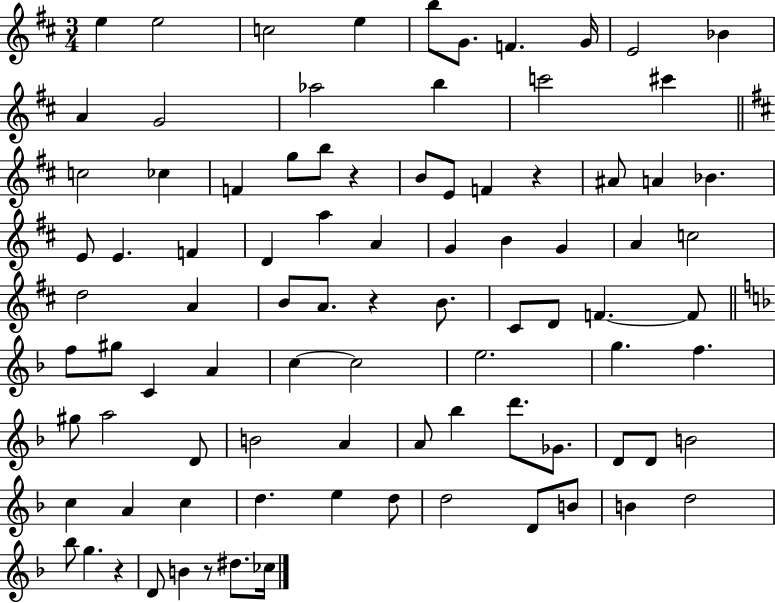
{
  \clef treble
  \numericTimeSignature
  \time 3/4
  \key d \major
  e''4 e''2 | c''2 e''4 | b''8 g'8. f'4. g'16 | e'2 bes'4 | \break a'4 g'2 | aes''2 b''4 | c'''2 cis'''4 | \bar "||" \break \key d \major c''2 ces''4 | f'4 g''8 b''8 r4 | b'8 e'8 f'4 r4 | ais'8 a'4 bes'4. | \break e'8 e'4. f'4 | d'4 a''4 a'4 | g'4 b'4 g'4 | a'4 c''2 | \break d''2 a'4 | b'8 a'8. r4 b'8. | cis'8 d'8 f'4.~ f'8 | \bar "||" \break \key d \minor f''8 gis''8 c'4 a'4 | c''4~ c''2 | e''2. | g''4. f''4. | \break gis''8 a''2 d'8 | b'2 a'4 | a'8 bes''4 d'''8. ges'8. | d'8 d'8 b'2 | \break c''4 a'4 c''4 | d''4. e''4 d''8 | d''2 d'8 b'8 | b'4 d''2 | \break bes''8 g''4. r4 | d'8 b'4 r8 dis''8. ces''16 | \bar "|."
}